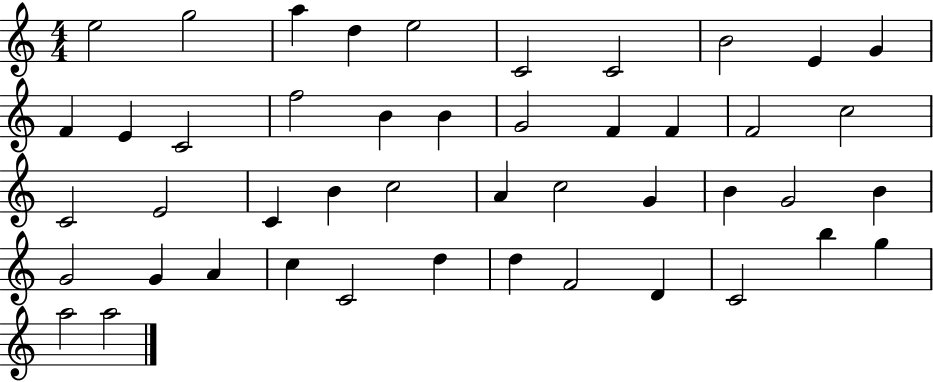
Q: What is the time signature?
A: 4/4